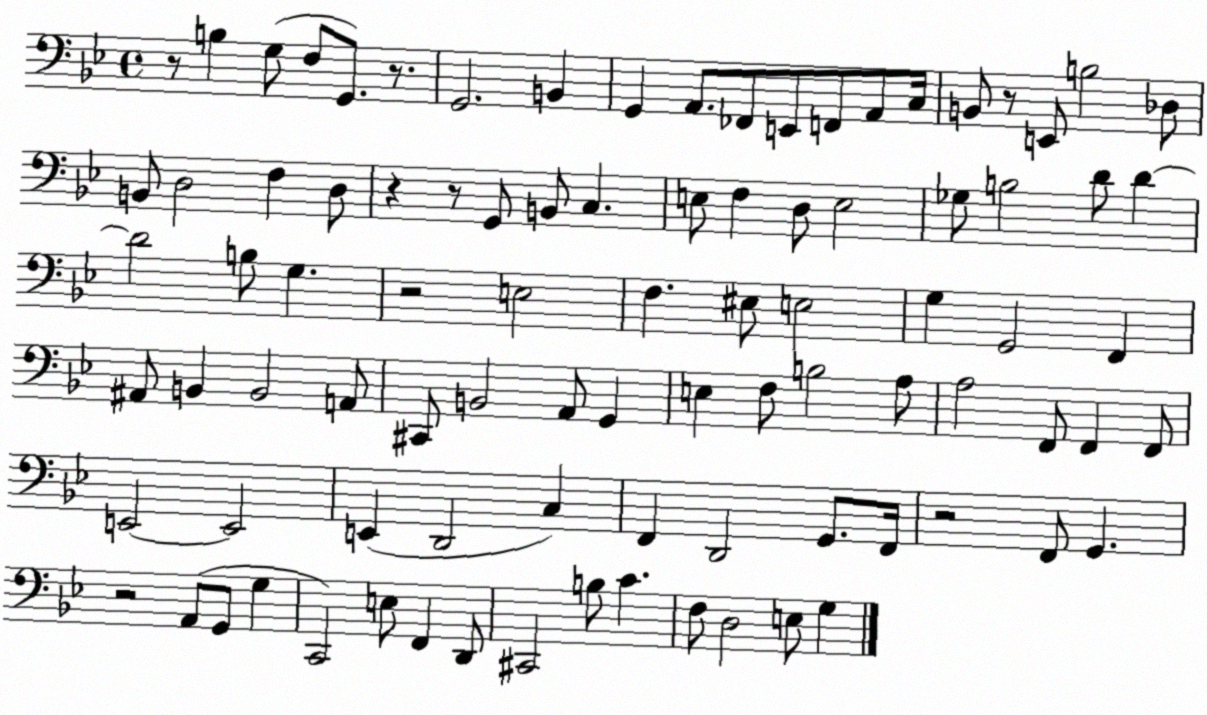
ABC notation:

X:1
T:
M:C
L:1/8
K:Bb clef=bass
z =B,2 (G, F, G,,3/2) z3/2 | G,,6 =B,,2 | G,,2 A,,3/2 _F,, =E,, =F,, A,, C,/2 | =B,, z =E,, =B,4 _D, |
=B,, D,4 F,2 D, | z2 z G,, =B,, C,3 | =E, F,2 D, =E,4 | _G, =B,4 D D2- |
D4 =B, G,3 | z4 =E,4 | F,3 ^E, =E,4 | G,2 G,,4 F,,2 |
^A,, =B,,2 =B,,4 =A,, | ^C,, =B,,4 A,, G,,2 | =E,2 F, =B,4 A, | A,4 F,, F,,2 F,, |
=E,,4- =E,,4 | (=E,,2 D,,4 C,2) | F,,2 D,,4 G,,3/2 F,,/2 | z4 F,, G,,3 |
z4 (A,, G,, G,2 | C,,4) =E, F,,2 D,, | ^C,,4 =B, =C3 | F, D,4 =E, G,2 |]